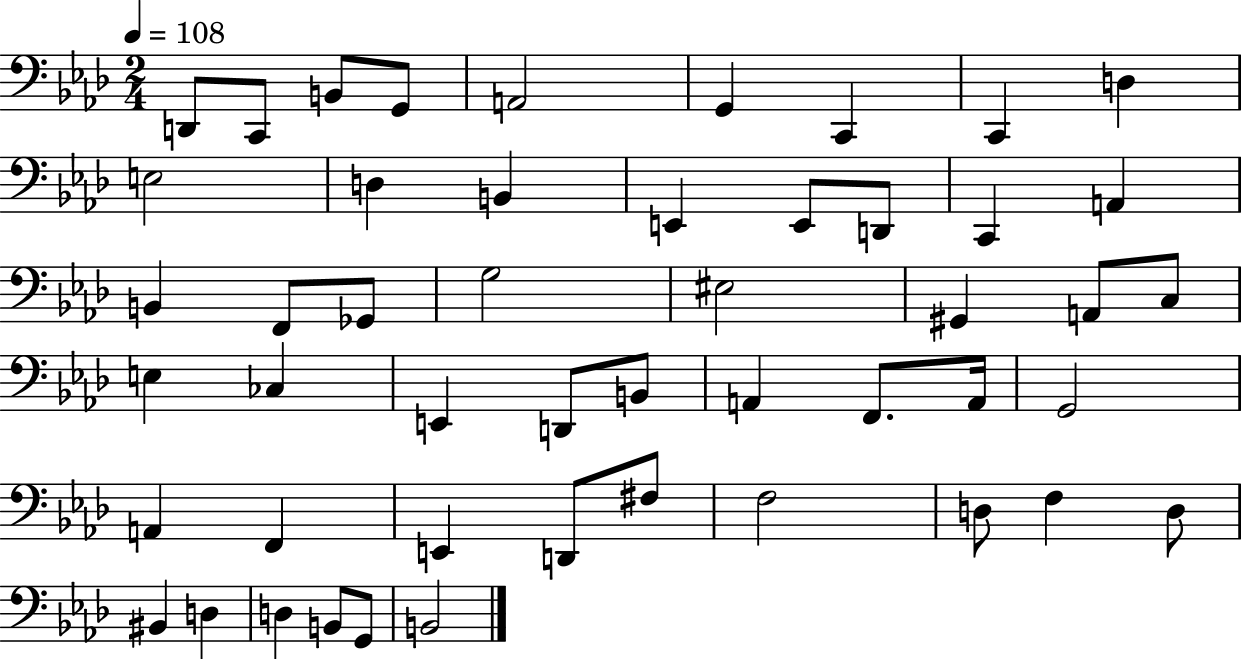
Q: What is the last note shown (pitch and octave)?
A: B2